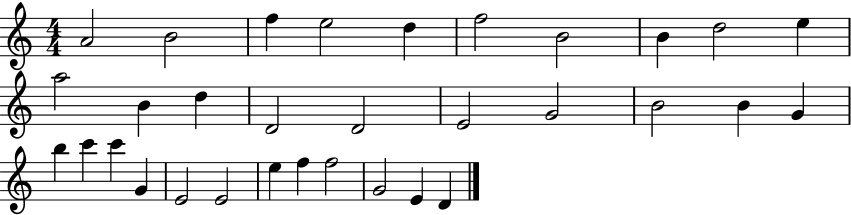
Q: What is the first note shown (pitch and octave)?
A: A4